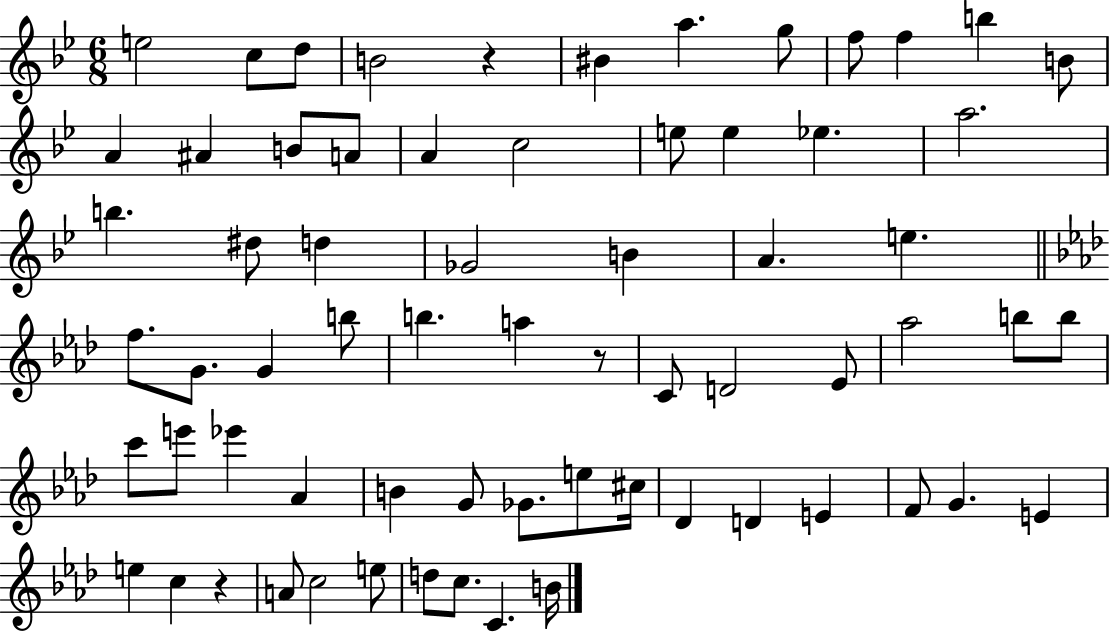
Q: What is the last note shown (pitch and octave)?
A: B4